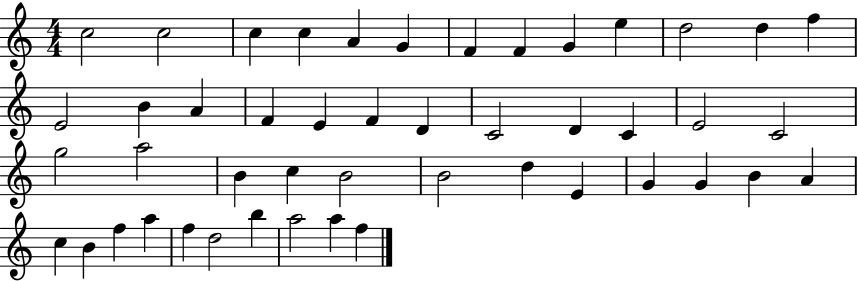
X:1
T:
M:4/4
L:1/8
K:C
c4 c4 | c2 c2 A2 G2 | F2 F2 G2 e2 | d4 d2 f2 |
E4 B2 A2 | F2 E2 F2 D2 | C4 D2 C2 | E4 C4 |
g4 a4 | B2 c2 B4 | B4 d2 E2 | G2 G2 B2 A2 |
c2 B2 f2 a2 | f2 d4 b2 | a4 a2 f2 |]